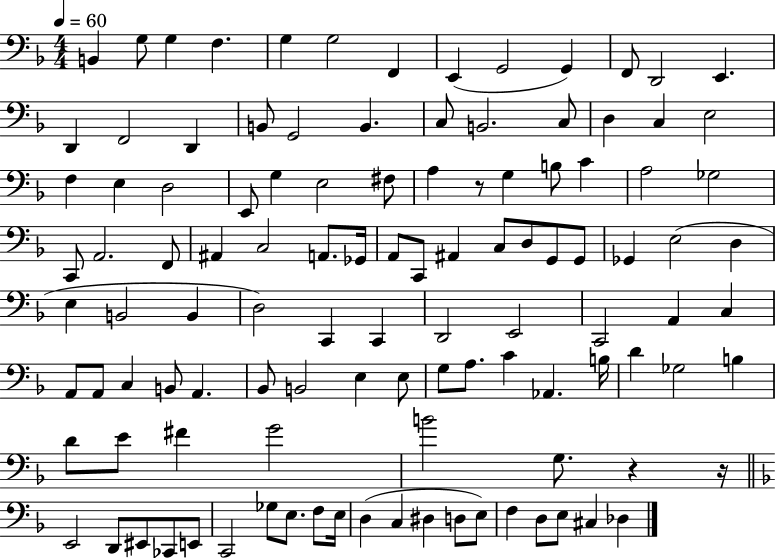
X:1
T:
M:4/4
L:1/8
Q:1/4=60
K:F clef=bass
=B,,2 G, G,2 F,3 | G,2 G,4 F,,2 | (E,,2 G,,4 G,,2) | F,, D,,4 E,,3 |
D,,2 F,,4 D,,2 | =B,, G,,4 =B,,3 | C, =B,,6 C, | D,2 C,2 E,4 |
F,2 E,2 D,4 | E,, G,2 E,4 ^F, | A,2 z G,2 =B, C2 | A,4 _G,4 |
C,, A,,6 F,, | ^A,,2 C,4 =A,,3/2 _G,,/2 | A,, C,, ^A,,2 C, D, G,, G,, | _G,,2 (E,4 D,2 |
E,2 =B,,4 =B,,2 | D,4) C,,2 C,,2 | D,,4 E,,4 | C,,4 A,,2 C,2 |
A,, A,, C,2 =B,, A,,3 | B,, =B,,4 E,2 E, | G, A,3/2 C2 _A,,3 =B,/2 | D2 _G,4 =B,2 |
D E ^F2 G4 | =B4 G,3/2 z2 z/2 ||
K:F clef=bass
E,,4 D,, ^E,, _C,, =E,, | C,,4 _G, E,3/2 F, E,/2 | (D,2 C,2 ^D,2 =D, E,) | F,2 D, E, ^C,2 _D,2 |]